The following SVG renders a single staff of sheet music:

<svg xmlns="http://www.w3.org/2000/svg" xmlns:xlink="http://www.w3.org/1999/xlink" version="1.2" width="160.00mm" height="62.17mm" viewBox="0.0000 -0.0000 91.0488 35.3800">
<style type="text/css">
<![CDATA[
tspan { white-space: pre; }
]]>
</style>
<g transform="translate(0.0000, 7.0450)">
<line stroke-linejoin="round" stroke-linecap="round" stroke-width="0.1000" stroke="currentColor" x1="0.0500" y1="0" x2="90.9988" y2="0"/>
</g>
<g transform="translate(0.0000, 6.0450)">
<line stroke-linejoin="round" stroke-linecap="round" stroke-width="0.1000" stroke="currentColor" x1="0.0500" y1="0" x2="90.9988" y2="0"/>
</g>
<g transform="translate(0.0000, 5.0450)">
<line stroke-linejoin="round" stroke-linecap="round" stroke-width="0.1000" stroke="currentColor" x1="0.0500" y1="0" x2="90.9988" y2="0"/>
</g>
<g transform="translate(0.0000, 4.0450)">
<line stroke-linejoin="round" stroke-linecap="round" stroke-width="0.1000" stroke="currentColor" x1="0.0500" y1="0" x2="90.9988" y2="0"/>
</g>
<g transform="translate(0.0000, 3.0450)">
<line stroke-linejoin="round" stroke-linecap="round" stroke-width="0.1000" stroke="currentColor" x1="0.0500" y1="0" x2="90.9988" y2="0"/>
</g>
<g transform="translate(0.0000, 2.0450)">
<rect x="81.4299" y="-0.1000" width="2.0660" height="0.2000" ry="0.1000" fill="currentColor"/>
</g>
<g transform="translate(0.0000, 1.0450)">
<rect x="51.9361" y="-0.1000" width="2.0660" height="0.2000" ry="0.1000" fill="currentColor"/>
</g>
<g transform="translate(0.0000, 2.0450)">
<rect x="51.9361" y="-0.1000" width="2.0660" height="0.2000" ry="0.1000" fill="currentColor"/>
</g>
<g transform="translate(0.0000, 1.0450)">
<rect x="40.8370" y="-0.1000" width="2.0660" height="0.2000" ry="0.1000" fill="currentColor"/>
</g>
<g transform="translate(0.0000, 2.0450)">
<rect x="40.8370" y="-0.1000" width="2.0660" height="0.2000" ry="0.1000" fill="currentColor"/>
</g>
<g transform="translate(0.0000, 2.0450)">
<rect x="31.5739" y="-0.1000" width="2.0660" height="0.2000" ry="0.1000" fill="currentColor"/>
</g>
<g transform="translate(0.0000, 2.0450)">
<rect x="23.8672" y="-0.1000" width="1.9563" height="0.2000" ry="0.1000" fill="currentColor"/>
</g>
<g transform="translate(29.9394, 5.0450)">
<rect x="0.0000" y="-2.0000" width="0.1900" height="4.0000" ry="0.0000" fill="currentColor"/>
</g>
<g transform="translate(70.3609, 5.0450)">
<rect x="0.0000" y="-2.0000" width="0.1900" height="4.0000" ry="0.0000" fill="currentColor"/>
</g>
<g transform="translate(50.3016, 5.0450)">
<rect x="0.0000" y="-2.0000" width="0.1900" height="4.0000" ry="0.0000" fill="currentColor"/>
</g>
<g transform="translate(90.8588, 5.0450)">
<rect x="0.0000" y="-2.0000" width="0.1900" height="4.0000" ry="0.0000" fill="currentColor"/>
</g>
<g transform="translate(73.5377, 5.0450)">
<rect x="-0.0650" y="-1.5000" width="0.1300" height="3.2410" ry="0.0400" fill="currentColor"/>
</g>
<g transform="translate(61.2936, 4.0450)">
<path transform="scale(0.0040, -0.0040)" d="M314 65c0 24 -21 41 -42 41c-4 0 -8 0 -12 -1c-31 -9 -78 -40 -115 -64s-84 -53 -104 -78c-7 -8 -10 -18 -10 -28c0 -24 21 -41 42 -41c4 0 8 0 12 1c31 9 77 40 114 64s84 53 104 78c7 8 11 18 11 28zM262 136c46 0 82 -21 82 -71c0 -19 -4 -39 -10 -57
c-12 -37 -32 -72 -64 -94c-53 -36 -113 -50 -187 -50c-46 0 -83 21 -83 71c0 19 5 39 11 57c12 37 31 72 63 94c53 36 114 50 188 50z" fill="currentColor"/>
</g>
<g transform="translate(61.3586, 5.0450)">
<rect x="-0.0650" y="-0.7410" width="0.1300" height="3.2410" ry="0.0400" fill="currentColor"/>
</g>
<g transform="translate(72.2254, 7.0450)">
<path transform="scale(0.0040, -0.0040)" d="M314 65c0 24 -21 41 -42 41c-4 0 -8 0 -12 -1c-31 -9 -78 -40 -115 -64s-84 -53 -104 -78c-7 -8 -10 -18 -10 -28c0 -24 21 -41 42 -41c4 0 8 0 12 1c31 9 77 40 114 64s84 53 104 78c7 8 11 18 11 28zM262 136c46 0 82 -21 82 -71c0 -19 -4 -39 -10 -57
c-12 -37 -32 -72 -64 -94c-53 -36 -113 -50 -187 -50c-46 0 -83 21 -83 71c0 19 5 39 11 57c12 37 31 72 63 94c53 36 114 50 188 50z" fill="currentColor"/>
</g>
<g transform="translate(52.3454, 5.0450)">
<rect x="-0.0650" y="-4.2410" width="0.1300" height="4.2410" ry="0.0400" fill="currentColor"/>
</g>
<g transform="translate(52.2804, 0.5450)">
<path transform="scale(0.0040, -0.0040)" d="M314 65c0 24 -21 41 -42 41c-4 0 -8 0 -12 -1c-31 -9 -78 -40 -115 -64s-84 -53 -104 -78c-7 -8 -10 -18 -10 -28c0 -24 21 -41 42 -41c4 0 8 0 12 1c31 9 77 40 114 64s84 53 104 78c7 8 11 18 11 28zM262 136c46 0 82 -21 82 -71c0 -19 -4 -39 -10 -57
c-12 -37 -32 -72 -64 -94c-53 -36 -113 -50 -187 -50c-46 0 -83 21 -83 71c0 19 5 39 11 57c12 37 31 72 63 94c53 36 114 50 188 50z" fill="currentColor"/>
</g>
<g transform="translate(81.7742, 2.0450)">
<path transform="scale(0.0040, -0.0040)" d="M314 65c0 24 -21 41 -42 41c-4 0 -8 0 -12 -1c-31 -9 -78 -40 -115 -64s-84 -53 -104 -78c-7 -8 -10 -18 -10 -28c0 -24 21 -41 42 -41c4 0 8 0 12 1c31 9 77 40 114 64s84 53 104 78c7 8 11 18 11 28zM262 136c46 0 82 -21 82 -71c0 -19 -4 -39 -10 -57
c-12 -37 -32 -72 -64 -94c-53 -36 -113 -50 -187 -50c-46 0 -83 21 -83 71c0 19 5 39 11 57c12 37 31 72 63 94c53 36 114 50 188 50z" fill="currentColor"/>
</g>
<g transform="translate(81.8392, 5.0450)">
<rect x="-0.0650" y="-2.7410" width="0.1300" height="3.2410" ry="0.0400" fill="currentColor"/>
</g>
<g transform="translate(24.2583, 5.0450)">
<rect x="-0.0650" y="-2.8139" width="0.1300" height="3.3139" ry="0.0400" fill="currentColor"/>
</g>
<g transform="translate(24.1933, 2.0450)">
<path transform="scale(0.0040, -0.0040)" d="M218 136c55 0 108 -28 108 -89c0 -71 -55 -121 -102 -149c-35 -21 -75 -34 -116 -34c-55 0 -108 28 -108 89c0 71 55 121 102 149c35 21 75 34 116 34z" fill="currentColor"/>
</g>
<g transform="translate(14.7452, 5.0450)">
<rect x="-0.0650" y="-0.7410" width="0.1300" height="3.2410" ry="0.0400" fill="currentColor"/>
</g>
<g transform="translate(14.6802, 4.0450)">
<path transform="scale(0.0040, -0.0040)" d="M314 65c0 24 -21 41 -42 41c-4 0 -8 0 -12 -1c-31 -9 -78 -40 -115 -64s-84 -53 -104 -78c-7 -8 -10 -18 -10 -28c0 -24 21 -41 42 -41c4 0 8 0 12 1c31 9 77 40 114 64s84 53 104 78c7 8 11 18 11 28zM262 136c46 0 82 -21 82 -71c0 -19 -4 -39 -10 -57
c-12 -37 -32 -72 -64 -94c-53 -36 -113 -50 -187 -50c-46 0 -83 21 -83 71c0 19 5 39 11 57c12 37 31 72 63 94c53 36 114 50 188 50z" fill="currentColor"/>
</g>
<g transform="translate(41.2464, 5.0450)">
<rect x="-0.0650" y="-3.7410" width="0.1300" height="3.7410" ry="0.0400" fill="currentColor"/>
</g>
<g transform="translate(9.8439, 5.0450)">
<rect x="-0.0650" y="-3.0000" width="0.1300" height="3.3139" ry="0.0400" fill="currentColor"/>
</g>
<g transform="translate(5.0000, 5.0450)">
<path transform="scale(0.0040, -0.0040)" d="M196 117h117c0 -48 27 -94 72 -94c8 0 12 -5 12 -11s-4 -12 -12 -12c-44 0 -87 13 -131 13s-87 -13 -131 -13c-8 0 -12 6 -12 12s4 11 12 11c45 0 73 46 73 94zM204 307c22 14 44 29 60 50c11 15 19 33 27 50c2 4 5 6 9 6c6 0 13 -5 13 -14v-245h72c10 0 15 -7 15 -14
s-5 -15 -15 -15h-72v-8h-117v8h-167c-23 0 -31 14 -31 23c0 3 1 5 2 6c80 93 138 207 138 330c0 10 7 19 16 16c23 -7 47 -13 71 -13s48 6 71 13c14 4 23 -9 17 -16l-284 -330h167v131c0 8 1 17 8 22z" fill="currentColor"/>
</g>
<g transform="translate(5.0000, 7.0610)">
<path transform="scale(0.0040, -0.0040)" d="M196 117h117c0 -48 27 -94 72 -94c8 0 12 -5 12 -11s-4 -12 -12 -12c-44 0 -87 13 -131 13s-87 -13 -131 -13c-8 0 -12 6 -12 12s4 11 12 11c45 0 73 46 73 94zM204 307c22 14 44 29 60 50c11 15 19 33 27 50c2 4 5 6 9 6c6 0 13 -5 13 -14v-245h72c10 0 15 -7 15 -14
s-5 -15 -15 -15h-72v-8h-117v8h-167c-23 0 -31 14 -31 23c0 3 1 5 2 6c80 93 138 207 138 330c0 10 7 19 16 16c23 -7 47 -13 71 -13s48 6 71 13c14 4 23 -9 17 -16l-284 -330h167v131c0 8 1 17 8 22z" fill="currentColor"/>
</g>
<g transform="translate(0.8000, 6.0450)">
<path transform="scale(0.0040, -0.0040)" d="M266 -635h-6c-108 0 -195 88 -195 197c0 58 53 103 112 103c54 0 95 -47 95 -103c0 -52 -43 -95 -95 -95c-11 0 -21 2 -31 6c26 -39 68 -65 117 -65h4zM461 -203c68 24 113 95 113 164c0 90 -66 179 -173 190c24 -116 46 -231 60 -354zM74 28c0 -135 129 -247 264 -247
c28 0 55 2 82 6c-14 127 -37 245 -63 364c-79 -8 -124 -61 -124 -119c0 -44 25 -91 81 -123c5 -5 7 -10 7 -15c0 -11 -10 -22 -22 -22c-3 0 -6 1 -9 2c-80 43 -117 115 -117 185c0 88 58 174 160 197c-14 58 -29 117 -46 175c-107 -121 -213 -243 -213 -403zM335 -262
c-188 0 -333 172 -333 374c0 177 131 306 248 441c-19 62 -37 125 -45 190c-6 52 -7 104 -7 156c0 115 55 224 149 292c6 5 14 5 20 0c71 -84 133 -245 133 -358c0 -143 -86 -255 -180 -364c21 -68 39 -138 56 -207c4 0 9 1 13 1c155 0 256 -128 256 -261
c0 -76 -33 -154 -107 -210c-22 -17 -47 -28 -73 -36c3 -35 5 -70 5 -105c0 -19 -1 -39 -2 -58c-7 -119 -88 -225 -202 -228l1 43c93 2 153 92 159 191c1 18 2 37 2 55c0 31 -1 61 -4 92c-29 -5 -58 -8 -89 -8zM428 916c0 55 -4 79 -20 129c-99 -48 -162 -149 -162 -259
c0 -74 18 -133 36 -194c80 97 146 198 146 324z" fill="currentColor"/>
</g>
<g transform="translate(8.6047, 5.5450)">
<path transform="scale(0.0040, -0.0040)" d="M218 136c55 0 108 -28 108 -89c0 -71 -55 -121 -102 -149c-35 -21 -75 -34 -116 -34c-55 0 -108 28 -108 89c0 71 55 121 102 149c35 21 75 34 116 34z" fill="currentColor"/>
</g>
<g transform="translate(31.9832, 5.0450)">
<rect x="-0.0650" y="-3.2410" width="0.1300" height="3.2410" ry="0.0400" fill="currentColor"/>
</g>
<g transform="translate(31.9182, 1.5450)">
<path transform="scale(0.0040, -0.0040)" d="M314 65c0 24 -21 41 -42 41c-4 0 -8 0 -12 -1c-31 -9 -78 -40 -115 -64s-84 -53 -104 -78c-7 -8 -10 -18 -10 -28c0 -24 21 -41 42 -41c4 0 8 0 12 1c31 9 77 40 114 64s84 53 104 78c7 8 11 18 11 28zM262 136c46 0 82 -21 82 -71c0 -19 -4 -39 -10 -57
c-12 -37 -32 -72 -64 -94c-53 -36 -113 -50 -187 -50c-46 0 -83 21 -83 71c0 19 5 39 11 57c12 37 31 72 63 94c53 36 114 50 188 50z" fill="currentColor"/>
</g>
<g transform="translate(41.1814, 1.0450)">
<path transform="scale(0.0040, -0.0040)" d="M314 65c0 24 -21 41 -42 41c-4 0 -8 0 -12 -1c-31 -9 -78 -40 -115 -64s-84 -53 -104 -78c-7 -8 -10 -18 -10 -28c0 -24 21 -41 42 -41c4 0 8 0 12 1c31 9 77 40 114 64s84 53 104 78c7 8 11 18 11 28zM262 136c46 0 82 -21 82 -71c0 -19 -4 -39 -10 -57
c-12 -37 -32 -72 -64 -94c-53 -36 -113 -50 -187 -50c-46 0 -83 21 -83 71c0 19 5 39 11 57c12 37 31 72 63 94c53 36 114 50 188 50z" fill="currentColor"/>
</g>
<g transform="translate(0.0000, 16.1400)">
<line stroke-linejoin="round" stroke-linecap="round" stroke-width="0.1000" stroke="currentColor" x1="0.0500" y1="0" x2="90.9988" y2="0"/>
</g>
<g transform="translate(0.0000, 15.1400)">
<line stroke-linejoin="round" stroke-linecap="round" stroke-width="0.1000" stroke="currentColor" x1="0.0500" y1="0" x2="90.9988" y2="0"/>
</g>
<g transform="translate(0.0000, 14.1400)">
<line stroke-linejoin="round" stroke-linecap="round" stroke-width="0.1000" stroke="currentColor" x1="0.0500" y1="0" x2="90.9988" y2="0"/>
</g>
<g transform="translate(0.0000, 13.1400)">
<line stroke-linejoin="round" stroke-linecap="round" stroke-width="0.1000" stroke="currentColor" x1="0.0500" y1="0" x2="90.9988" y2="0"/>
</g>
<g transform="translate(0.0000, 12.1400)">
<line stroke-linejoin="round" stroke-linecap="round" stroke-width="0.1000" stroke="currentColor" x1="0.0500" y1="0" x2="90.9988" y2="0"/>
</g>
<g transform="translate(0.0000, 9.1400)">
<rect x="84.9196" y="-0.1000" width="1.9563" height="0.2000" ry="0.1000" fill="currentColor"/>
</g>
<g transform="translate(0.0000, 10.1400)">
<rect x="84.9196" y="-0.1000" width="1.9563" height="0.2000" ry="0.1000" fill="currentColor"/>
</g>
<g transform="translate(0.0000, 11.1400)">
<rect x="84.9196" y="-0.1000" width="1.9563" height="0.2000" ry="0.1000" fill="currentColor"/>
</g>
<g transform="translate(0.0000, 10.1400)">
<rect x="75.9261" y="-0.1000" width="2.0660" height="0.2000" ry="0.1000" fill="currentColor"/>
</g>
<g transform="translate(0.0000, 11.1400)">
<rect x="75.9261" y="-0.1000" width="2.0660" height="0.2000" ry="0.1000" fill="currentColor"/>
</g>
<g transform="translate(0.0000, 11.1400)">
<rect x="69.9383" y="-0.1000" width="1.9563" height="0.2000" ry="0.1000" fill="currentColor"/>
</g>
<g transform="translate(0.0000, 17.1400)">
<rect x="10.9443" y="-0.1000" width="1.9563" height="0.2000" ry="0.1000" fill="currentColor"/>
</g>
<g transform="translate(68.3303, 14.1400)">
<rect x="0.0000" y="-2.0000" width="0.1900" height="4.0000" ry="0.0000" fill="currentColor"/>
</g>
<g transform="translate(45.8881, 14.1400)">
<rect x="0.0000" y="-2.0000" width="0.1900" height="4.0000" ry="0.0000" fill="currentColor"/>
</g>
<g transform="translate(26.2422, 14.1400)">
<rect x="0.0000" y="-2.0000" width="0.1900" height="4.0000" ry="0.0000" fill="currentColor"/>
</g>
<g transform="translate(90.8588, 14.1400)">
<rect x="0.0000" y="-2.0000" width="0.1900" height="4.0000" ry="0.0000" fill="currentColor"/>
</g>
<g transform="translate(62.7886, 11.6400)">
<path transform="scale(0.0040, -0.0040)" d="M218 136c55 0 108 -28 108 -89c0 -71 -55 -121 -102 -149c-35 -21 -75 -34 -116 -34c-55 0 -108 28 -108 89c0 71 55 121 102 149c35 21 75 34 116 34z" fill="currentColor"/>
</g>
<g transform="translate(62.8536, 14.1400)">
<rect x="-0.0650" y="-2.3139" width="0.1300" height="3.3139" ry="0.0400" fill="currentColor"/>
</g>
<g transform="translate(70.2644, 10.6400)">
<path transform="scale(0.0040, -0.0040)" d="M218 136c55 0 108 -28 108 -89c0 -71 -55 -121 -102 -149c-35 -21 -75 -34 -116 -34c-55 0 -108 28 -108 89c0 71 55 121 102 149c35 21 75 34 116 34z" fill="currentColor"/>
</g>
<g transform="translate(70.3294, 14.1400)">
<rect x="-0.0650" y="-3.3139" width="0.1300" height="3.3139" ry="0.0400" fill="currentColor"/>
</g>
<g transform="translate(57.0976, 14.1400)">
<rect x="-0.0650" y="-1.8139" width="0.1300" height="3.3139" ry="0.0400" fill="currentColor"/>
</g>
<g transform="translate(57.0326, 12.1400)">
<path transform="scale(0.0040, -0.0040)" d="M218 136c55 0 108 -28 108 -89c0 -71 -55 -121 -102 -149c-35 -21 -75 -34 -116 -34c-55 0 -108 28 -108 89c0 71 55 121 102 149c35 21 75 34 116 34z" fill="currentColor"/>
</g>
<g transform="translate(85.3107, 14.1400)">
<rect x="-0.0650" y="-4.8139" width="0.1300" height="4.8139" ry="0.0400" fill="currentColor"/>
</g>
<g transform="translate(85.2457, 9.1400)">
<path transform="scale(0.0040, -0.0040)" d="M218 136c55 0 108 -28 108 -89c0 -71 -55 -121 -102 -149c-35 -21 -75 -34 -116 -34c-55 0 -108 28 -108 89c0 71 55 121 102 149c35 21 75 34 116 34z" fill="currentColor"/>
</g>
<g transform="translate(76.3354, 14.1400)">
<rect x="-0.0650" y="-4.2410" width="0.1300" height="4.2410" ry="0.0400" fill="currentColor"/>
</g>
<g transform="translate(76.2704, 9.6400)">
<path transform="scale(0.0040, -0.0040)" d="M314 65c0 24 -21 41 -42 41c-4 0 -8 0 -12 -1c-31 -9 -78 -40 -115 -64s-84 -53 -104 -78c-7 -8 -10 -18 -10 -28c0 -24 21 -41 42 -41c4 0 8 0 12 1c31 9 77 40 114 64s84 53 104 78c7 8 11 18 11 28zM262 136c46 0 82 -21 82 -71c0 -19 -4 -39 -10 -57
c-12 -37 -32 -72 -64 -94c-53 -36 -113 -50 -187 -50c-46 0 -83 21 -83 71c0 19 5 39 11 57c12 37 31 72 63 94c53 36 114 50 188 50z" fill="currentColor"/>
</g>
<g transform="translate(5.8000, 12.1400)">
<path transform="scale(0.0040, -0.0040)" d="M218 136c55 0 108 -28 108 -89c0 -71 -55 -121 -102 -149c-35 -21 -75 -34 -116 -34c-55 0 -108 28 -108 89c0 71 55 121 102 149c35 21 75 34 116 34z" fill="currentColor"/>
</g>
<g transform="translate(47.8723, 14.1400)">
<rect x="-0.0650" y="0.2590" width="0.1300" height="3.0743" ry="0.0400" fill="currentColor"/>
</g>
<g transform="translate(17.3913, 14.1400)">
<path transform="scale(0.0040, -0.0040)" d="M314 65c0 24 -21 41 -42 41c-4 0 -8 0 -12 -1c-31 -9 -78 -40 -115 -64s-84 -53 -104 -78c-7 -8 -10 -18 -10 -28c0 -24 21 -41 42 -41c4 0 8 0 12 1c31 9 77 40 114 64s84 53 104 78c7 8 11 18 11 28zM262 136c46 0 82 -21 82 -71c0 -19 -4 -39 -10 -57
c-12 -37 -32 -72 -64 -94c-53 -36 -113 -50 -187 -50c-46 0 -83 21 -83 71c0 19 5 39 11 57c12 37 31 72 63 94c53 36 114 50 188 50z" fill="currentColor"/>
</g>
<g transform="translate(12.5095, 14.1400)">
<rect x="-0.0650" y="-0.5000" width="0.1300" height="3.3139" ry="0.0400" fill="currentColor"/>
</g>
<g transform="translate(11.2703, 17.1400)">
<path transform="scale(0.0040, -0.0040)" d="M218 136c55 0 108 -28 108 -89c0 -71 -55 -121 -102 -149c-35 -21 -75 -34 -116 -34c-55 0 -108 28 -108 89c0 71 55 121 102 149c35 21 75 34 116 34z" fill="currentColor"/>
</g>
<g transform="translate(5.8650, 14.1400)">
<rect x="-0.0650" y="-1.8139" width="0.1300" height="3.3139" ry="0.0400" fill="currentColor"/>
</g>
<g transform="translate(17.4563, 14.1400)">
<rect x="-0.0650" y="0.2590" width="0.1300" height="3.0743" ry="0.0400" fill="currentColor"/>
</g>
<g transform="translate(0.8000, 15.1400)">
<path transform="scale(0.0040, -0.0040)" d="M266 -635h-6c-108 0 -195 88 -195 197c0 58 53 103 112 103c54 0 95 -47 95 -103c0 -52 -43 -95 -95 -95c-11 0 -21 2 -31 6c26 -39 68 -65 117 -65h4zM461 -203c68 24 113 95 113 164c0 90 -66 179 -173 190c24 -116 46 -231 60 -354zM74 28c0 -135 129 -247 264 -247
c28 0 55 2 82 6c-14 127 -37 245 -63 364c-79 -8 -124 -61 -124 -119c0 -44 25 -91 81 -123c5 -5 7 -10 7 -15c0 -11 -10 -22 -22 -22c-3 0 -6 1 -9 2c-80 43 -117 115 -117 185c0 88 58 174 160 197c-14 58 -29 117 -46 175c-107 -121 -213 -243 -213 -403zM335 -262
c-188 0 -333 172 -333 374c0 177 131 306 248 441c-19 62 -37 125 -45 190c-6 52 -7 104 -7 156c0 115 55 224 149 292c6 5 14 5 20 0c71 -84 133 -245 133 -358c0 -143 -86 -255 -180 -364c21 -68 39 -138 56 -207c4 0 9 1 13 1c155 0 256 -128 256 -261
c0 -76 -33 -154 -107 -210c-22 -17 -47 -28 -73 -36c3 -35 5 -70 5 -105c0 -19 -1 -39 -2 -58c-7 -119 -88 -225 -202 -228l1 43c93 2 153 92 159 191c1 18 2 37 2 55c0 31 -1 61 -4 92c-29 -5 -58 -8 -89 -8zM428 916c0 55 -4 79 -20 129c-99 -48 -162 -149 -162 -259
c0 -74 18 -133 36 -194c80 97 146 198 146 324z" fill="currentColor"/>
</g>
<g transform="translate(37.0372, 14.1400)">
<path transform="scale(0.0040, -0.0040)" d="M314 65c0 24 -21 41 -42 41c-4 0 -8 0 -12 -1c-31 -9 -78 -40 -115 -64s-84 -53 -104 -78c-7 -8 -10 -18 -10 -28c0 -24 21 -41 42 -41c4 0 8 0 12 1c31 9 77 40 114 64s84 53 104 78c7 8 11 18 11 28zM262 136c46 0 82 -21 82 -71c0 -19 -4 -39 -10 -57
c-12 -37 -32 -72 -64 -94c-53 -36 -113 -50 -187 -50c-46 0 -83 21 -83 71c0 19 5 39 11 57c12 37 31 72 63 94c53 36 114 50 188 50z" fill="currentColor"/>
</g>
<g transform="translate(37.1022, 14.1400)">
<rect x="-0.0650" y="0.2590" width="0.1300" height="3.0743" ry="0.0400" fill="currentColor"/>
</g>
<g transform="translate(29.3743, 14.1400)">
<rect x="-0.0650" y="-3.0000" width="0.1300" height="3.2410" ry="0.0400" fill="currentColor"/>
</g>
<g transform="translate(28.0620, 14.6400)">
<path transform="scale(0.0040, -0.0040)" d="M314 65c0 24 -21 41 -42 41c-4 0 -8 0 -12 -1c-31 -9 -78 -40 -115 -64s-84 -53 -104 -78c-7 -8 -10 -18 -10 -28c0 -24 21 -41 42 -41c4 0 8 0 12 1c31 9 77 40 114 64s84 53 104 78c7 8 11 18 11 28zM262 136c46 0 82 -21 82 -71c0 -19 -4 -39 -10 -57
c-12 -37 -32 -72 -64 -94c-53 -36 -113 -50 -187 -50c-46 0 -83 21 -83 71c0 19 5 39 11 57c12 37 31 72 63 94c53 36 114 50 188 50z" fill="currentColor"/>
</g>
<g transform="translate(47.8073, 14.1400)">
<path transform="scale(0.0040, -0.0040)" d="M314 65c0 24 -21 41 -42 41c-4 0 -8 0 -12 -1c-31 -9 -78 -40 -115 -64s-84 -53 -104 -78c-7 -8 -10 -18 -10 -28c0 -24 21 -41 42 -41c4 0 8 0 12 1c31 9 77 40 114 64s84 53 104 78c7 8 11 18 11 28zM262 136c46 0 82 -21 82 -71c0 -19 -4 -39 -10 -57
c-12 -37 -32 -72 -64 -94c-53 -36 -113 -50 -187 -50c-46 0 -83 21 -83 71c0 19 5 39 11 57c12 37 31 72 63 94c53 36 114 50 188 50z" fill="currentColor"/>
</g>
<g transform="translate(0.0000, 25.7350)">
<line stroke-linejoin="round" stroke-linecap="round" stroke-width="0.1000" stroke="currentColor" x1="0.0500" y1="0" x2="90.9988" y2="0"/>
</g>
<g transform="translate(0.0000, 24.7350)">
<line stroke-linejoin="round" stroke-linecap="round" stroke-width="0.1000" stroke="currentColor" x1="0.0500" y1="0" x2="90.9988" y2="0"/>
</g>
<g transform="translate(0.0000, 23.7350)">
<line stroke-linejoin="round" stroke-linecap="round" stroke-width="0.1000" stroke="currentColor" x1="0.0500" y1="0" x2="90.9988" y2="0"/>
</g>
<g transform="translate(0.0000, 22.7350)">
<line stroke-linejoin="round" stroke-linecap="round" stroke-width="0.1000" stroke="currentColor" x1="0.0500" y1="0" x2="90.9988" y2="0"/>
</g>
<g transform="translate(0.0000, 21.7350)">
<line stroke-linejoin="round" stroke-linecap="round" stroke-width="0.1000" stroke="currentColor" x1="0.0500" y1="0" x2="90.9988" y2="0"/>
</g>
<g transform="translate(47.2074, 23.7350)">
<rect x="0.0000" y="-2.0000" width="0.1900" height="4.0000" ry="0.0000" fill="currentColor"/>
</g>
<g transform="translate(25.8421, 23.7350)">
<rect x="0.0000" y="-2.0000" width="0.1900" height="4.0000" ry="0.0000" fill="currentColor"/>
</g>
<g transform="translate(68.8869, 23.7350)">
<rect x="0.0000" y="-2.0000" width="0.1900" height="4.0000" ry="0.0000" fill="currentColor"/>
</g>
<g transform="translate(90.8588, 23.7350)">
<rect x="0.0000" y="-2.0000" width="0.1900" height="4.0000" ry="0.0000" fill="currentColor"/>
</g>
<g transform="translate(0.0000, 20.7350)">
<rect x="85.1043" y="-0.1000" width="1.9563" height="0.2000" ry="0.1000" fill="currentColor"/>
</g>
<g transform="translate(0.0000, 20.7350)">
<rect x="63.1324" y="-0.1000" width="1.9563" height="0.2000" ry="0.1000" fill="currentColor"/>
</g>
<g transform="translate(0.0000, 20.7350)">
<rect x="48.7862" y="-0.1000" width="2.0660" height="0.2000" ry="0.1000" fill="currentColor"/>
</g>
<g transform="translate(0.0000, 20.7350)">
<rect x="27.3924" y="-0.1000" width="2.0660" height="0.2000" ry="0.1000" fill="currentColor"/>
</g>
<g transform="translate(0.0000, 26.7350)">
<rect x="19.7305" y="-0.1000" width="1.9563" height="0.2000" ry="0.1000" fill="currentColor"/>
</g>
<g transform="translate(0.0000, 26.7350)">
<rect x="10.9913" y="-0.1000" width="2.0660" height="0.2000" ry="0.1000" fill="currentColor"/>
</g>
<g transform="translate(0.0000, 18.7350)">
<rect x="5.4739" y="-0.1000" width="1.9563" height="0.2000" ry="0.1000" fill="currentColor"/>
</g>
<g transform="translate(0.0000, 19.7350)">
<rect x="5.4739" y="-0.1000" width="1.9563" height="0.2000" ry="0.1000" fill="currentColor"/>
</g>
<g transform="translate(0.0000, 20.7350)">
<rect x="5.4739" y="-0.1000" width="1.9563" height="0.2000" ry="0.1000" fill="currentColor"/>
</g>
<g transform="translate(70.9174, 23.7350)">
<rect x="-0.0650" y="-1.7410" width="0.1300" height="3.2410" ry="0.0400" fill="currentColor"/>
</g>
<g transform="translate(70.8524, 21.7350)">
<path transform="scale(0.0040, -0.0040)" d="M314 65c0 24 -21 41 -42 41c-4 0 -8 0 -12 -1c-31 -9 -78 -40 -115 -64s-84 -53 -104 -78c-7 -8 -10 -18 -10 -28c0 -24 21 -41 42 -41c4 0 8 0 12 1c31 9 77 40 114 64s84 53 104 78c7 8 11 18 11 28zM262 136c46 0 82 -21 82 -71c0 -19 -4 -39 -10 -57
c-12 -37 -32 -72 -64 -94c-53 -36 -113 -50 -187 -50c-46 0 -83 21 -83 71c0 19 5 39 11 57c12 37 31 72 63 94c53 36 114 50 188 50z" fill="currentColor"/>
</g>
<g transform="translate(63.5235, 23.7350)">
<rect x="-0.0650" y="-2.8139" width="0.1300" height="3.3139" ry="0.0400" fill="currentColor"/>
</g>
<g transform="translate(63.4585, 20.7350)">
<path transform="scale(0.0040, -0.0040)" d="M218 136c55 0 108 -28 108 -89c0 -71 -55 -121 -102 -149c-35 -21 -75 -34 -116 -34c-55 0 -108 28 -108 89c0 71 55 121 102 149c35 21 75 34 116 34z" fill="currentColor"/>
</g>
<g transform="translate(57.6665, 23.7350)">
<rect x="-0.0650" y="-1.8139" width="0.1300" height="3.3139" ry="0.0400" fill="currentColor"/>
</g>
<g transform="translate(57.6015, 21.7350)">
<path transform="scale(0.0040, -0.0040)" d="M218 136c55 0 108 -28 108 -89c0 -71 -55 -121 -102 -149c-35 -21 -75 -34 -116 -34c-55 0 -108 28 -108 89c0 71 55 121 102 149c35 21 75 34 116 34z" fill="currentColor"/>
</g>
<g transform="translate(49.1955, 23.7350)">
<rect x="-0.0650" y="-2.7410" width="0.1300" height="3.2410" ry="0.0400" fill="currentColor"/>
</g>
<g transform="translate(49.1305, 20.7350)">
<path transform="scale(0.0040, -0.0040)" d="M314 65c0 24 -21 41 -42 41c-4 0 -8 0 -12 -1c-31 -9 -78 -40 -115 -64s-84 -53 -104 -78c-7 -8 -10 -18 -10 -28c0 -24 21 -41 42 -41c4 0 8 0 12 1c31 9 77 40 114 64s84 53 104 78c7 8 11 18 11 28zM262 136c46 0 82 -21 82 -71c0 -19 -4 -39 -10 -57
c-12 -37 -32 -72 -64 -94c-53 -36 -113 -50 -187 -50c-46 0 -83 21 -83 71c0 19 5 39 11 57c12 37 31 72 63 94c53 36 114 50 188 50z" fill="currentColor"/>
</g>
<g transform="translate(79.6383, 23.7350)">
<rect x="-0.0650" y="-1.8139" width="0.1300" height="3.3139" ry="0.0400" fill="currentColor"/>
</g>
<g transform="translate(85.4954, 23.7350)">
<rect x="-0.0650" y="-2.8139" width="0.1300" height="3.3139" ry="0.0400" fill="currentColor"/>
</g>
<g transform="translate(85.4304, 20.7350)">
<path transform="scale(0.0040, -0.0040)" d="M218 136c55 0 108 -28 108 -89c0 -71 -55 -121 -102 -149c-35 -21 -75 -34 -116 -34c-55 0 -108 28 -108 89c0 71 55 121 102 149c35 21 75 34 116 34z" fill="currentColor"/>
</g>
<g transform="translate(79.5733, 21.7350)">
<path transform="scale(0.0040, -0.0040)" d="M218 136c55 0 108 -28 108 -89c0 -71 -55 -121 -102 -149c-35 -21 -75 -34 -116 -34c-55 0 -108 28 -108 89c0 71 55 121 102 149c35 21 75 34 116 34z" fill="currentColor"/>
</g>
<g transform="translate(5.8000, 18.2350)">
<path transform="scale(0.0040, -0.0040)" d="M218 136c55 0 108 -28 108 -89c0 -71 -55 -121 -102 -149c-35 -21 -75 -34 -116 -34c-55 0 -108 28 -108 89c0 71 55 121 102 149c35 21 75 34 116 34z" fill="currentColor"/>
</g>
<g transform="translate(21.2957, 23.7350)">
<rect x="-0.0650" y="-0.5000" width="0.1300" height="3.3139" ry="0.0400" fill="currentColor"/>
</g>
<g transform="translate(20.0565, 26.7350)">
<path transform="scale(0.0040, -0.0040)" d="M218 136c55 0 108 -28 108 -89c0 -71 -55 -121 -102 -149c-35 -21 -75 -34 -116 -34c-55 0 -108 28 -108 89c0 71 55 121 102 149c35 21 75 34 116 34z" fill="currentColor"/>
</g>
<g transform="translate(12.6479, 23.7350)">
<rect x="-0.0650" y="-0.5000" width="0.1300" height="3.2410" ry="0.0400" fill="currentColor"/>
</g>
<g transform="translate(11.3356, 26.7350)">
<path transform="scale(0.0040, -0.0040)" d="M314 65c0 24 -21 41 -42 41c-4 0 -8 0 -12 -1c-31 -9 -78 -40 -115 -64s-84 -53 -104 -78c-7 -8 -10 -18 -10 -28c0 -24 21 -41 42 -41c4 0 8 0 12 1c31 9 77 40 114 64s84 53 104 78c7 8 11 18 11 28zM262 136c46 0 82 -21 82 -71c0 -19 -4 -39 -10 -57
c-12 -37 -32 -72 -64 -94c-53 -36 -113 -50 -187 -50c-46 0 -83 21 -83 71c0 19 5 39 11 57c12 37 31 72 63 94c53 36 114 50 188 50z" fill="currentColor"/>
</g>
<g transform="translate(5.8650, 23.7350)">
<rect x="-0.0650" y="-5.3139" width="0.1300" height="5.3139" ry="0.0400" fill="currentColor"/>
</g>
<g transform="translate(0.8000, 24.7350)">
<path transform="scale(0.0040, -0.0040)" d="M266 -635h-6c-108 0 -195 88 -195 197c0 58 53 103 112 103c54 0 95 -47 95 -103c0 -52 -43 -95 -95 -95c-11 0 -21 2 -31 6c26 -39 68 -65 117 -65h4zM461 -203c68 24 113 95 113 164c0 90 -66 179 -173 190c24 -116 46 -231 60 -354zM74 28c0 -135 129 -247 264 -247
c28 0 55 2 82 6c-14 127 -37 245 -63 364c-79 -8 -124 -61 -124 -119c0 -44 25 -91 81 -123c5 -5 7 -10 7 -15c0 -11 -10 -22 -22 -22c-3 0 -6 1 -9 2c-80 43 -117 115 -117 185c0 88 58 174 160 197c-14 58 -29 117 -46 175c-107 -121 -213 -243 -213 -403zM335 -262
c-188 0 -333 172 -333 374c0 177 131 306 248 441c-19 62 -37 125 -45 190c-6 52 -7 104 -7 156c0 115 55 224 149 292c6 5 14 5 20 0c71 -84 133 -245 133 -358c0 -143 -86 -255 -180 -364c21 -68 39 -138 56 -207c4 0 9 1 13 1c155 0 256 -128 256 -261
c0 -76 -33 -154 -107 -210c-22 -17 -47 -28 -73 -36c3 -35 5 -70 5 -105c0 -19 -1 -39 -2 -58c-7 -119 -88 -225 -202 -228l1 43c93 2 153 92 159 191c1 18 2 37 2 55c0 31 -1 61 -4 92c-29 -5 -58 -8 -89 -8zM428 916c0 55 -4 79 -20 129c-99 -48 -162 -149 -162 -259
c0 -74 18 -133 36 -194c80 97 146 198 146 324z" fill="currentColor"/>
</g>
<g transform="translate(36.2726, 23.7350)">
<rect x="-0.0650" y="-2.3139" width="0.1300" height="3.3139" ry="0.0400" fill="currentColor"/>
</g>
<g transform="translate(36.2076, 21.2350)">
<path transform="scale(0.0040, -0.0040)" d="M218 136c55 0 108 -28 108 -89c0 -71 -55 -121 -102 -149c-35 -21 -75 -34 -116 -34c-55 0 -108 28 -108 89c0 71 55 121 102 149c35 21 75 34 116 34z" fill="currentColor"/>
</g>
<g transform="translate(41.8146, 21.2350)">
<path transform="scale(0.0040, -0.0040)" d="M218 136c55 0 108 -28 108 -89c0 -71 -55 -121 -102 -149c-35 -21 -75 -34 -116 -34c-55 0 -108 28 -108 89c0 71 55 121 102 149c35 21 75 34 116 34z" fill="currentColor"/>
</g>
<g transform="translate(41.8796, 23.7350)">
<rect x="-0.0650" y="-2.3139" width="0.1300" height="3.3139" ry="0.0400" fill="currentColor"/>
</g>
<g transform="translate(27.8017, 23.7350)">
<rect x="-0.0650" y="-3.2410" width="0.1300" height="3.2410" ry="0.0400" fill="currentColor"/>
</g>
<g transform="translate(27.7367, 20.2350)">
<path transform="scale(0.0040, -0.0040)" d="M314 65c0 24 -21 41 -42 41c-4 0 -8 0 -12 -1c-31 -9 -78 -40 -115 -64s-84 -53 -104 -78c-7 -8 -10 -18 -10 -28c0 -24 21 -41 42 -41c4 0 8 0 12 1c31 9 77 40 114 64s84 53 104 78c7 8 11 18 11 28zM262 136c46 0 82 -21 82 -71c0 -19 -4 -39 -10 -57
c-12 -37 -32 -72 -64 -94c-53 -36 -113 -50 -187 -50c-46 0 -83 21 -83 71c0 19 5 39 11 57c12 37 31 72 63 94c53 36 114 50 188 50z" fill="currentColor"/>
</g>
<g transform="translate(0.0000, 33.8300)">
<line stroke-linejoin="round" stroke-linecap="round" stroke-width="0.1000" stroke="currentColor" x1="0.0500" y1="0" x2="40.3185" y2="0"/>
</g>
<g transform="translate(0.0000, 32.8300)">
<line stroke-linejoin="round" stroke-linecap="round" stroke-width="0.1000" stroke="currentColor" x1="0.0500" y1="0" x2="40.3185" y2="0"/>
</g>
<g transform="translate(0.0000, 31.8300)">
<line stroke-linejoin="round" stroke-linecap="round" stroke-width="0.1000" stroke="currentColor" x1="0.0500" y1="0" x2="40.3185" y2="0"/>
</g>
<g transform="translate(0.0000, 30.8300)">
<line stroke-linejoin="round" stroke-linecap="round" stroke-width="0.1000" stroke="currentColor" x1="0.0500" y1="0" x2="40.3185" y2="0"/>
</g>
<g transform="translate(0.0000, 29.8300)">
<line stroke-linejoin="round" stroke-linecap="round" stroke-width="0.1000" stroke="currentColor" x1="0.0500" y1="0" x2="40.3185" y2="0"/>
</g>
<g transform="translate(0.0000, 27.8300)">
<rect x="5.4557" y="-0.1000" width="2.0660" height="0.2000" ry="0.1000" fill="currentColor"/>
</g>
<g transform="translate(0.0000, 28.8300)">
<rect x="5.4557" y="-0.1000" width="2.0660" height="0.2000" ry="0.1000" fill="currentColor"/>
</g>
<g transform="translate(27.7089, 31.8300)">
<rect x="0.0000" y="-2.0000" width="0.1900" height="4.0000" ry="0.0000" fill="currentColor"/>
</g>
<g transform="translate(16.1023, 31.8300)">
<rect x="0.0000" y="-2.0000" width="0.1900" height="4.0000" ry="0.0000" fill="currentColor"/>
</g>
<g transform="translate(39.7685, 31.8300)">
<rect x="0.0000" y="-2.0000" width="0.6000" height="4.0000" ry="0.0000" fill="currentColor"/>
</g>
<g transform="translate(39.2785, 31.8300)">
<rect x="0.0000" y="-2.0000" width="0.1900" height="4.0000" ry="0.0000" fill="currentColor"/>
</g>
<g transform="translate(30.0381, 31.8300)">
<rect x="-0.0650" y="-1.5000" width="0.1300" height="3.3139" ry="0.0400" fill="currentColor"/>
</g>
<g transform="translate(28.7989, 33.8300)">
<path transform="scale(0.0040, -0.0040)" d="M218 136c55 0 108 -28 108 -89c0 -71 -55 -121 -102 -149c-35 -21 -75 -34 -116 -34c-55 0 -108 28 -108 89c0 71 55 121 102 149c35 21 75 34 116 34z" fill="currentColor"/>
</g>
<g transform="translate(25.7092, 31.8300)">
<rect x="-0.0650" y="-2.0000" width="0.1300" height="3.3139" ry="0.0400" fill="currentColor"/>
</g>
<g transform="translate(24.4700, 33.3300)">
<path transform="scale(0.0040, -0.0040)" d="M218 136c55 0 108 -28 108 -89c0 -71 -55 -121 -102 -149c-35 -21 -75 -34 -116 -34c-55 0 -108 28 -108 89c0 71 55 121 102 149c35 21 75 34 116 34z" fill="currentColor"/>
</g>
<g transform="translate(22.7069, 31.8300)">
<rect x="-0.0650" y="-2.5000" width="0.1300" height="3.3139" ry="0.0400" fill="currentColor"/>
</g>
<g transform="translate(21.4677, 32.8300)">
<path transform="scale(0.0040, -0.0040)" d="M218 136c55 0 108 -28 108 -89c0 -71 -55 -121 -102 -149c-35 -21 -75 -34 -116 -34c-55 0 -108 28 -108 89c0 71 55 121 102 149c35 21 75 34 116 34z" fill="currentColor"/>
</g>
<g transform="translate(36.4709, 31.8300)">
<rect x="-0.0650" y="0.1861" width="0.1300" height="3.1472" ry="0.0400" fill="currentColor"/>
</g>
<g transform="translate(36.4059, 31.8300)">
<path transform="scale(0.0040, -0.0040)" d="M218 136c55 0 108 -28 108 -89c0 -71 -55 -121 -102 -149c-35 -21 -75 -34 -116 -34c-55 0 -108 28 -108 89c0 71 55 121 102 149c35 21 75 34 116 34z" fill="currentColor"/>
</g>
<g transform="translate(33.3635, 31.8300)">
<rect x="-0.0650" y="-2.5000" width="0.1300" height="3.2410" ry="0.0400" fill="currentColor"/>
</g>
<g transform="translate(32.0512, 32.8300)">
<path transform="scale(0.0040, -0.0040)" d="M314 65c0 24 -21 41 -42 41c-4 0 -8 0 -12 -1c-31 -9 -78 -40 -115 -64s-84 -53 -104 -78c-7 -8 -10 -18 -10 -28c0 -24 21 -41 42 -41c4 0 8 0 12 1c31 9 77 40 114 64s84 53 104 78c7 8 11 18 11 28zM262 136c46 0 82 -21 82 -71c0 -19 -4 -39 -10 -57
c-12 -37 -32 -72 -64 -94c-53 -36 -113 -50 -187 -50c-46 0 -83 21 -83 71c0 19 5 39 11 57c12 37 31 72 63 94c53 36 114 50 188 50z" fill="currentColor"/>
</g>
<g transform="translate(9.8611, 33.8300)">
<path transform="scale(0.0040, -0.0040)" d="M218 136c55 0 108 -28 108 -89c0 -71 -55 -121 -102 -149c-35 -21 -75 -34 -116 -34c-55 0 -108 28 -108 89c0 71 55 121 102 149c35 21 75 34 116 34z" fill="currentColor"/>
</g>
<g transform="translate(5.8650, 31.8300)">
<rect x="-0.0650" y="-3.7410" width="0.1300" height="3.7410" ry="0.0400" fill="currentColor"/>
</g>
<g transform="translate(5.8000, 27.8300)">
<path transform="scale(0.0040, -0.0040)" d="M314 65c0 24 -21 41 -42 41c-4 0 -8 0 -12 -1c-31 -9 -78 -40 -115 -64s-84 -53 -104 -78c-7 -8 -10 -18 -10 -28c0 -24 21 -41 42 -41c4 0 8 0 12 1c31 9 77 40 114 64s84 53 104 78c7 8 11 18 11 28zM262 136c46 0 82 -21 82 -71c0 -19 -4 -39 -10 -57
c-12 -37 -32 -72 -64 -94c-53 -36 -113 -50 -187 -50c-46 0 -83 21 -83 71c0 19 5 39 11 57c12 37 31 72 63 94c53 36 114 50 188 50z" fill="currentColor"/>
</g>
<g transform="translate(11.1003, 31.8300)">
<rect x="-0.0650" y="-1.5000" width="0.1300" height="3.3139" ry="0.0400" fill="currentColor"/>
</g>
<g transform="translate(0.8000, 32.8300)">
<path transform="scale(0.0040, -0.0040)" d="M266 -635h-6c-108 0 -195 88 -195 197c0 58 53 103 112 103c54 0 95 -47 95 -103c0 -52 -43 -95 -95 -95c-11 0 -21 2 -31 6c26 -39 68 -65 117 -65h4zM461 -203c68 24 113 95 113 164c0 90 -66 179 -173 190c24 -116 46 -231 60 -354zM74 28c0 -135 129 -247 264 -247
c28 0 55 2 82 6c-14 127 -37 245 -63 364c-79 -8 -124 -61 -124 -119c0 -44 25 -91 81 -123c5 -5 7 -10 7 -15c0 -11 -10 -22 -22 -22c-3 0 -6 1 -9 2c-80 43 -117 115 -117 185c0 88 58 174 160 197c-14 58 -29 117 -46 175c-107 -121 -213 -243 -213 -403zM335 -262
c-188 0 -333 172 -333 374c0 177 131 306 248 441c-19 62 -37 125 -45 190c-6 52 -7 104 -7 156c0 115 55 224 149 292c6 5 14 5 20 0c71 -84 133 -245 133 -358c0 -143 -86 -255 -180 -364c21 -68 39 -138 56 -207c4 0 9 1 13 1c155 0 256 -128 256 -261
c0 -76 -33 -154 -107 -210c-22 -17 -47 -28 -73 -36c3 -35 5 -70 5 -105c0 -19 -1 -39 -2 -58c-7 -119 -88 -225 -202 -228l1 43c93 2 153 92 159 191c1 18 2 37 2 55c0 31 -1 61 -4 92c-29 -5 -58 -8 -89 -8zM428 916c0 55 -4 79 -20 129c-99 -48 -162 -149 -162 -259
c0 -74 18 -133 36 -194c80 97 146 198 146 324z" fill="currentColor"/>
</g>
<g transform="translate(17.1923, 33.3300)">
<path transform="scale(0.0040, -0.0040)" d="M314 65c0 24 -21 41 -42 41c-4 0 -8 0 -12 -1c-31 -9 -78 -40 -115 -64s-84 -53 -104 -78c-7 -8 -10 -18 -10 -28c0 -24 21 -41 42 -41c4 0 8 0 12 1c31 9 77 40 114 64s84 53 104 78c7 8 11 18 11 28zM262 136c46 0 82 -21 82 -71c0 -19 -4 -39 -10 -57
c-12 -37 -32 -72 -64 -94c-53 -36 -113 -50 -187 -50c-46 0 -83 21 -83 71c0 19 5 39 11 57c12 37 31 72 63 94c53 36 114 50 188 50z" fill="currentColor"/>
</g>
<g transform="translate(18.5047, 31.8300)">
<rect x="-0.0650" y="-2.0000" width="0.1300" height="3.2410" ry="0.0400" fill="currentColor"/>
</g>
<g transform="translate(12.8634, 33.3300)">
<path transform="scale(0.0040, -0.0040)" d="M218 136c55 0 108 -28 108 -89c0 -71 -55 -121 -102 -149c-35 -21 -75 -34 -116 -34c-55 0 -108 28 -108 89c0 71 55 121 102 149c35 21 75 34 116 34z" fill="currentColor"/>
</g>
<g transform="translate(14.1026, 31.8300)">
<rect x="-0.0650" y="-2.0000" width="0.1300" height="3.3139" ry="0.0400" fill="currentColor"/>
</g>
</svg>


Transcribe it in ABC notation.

X:1
T:
M:4/4
L:1/8
K:C
A2 d4 a2 | b4 c'4 | d'4 d4 | E4 a4 |
f2 C2 B4 | A4 B4 | B4 f2 g2 | b2 d'4 e'2 |
f'2 C4 C2 | b4 g2 g2 | a4 f2 a2 | f4 f2 a2 |
c'4 E2 F2 | F4 G2 F2 | E2 G4 B2 |]